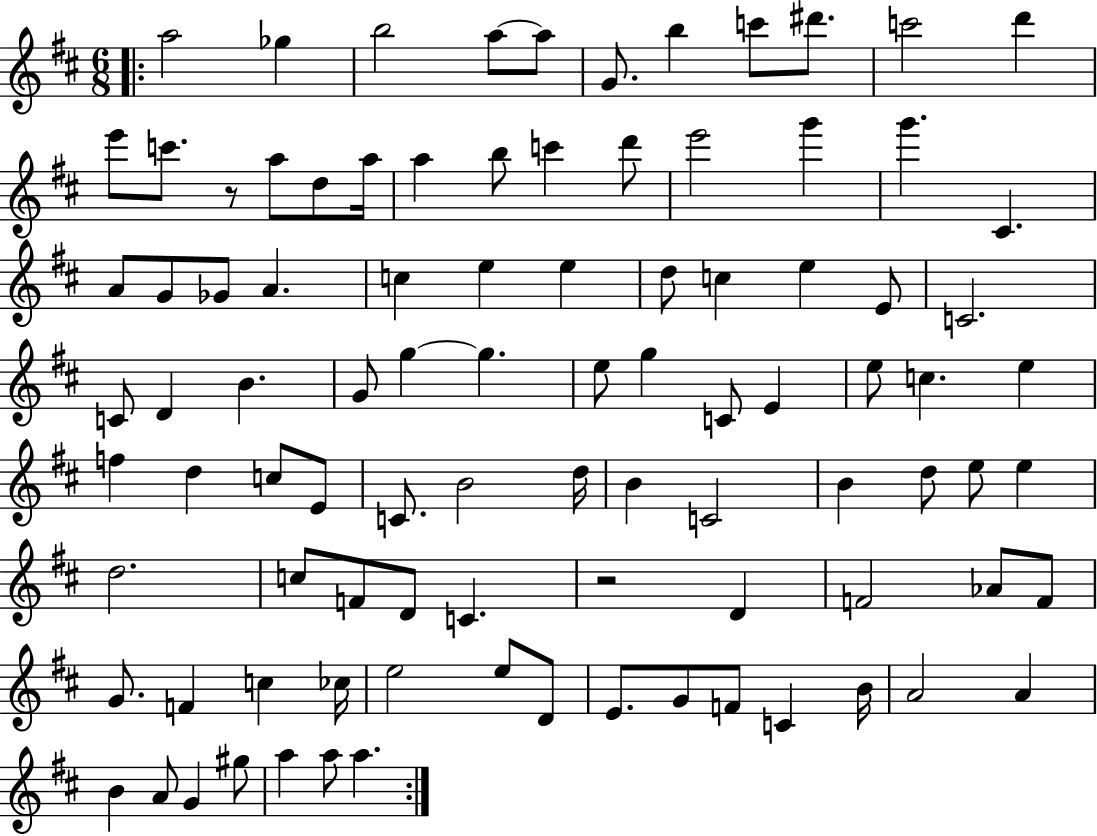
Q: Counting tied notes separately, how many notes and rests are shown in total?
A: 94